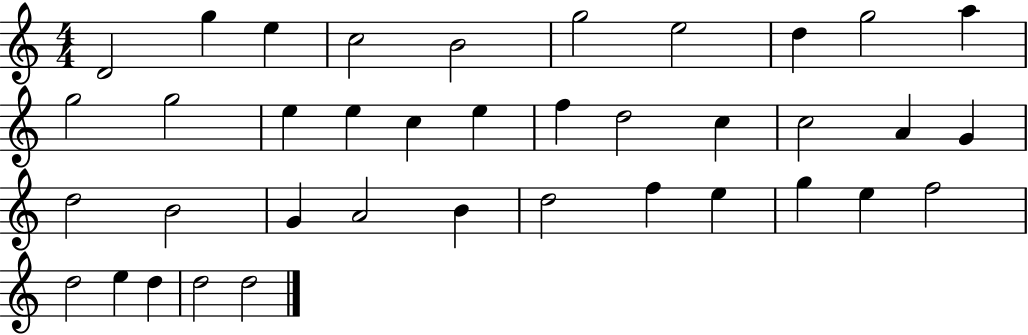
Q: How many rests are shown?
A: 0